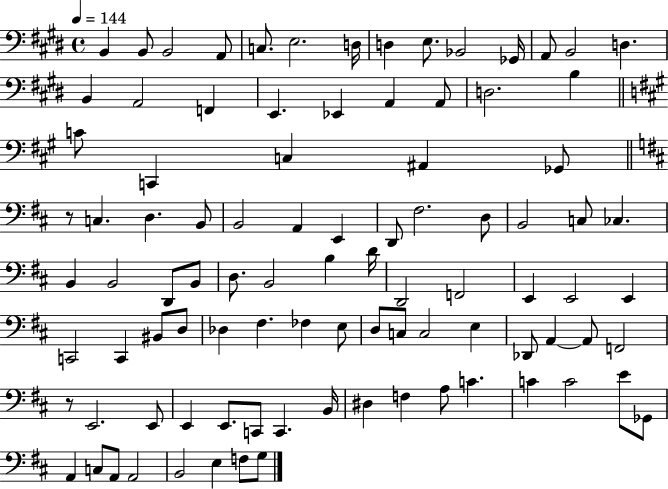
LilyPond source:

{
  \clef bass
  \time 4/4
  \defaultTimeSignature
  \key e \major
  \tempo 4 = 144
  b,4 b,8 b,2 a,8 | c8. e2. d16 | d4 e8. bes,2 ges,16 | a,8 b,2 d4. | \break b,4 a,2 f,4 | e,4. ees,4 a,4 a,8 | d2. b4 | \bar "||" \break \key a \major c'8 c,4 c4 ais,4 ges,8 | \bar "||" \break \key b \minor r8 c4. d4. b,8 | b,2 a,4 e,4 | d,8 fis2. d8 | b,2 c8 ces4. | \break b,4 b,2 d,8 b,8 | d8. b,2 b4 d'16 | d,2 f,2 | e,4 e,2 e,4 | \break c,2 c,4 bis,8 d8 | des4 fis4. fes4 e8 | d8 c8 c2 e4 | des,8 a,4~ a,8 f,2 | \break r8 e,2. e,8 | e,4 e,8. c,8 c,4. b,16 | dis4 f4 a8 c'4. | c'4 c'2 e'8 ges,8 | \break a,4 c8 a,8 a,2 | b,2 e4 f8 g8 | \bar "|."
}